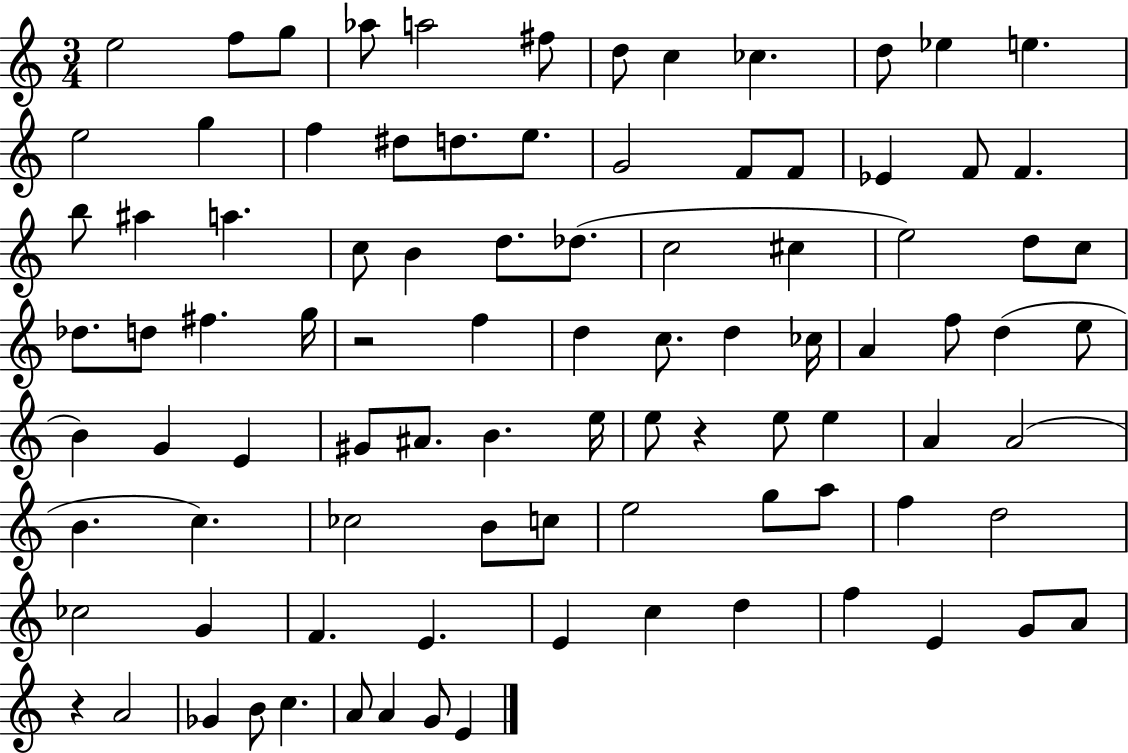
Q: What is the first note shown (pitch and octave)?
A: E5